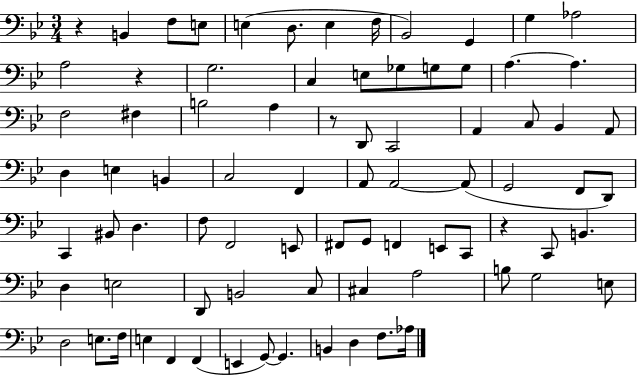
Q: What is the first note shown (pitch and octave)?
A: B2